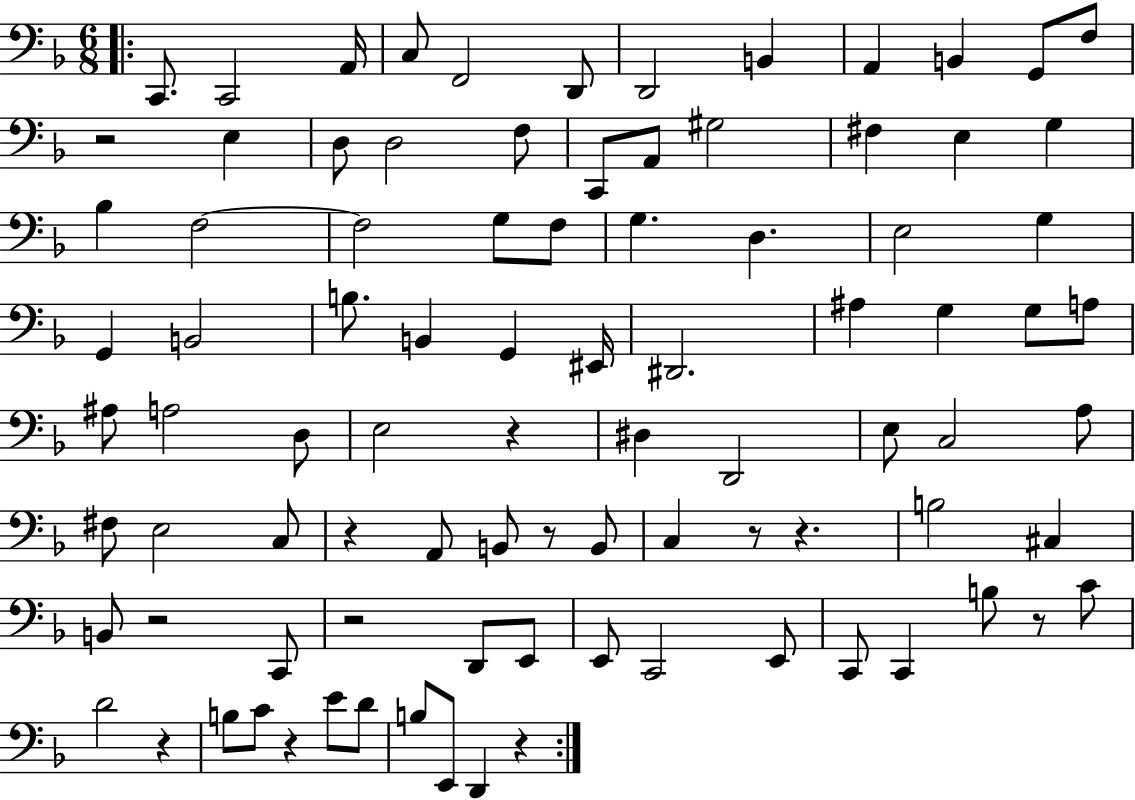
{
  \clef bass
  \numericTimeSignature
  \time 6/8
  \key f \major
  \repeat volta 2 { \bar ".|:" c,8. c,2 a,16 | c8 f,2 d,8 | d,2 b,4 | a,4 b,4 g,8 f8 | \break r2 e4 | d8 d2 f8 | c,8 a,8 gis2 | fis4 e4 g4 | \break bes4 f2~ | f2 g8 f8 | g4. d4. | e2 g4 | \break g,4 b,2 | b8. b,4 g,4 eis,16 | dis,2. | ais4 g4 g8 a8 | \break ais8 a2 d8 | e2 r4 | dis4 d,2 | e8 c2 a8 | \break fis8 e2 c8 | r4 a,8 b,8 r8 b,8 | c4 r8 r4. | b2 cis4 | \break b,8 r2 c,8 | r2 d,8 e,8 | e,8 c,2 e,8 | c,8 c,4 b8 r8 c'8 | \break d'2 r4 | b8 c'8 r4 e'8 d'8 | b8 e,8 d,4 r4 | }
}